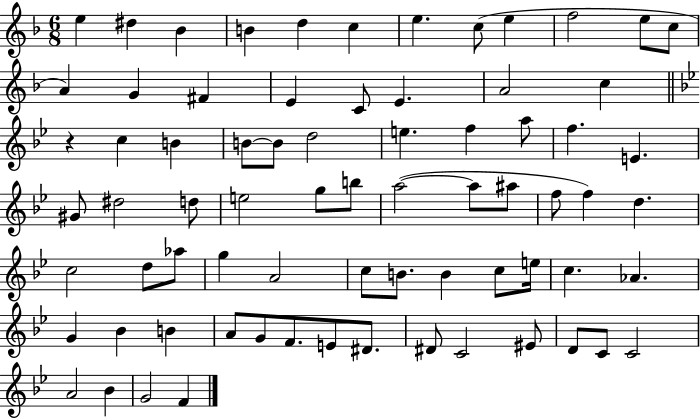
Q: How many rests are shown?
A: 1